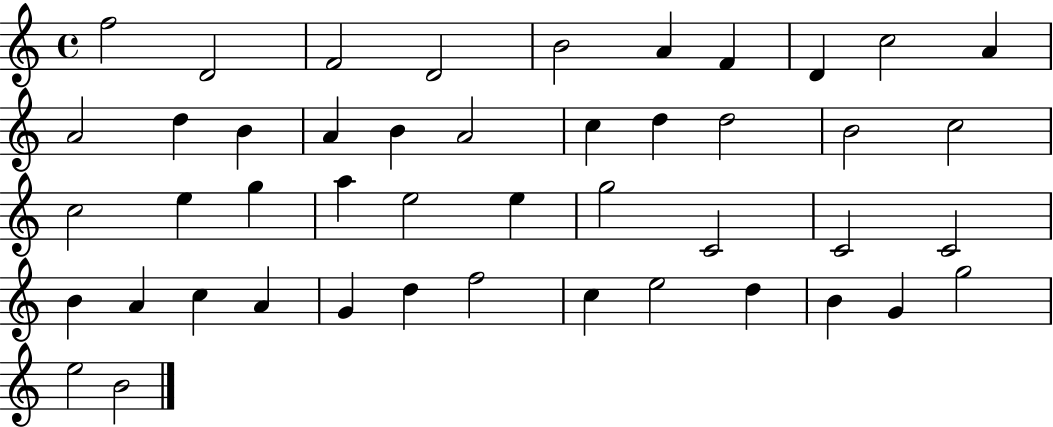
F5/h D4/h F4/h D4/h B4/h A4/q F4/q D4/q C5/h A4/q A4/h D5/q B4/q A4/q B4/q A4/h C5/q D5/q D5/h B4/h C5/h C5/h E5/q G5/q A5/q E5/h E5/q G5/h C4/h C4/h C4/h B4/q A4/q C5/q A4/q G4/q D5/q F5/h C5/q E5/h D5/q B4/q G4/q G5/h E5/h B4/h